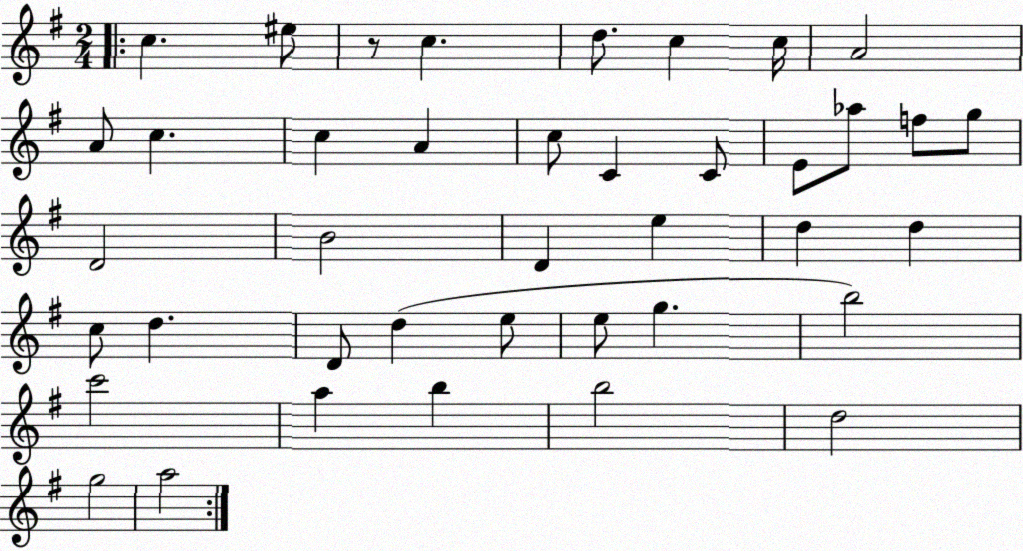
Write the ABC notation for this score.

X:1
T:
M:2/4
L:1/8
K:G
|: c3 ^e | z c3 | d3/2 c2 c/2 | A4 |
A c3 | c2 A2 | c C2 C | E _a =f g |
D4 | B4 | D2 e2 | d2 d2 |
c d3 | D (d2 e | e g3 | b4) |
c'4 | a2 b2 | b4 | d4 |
g4 | a4 :|